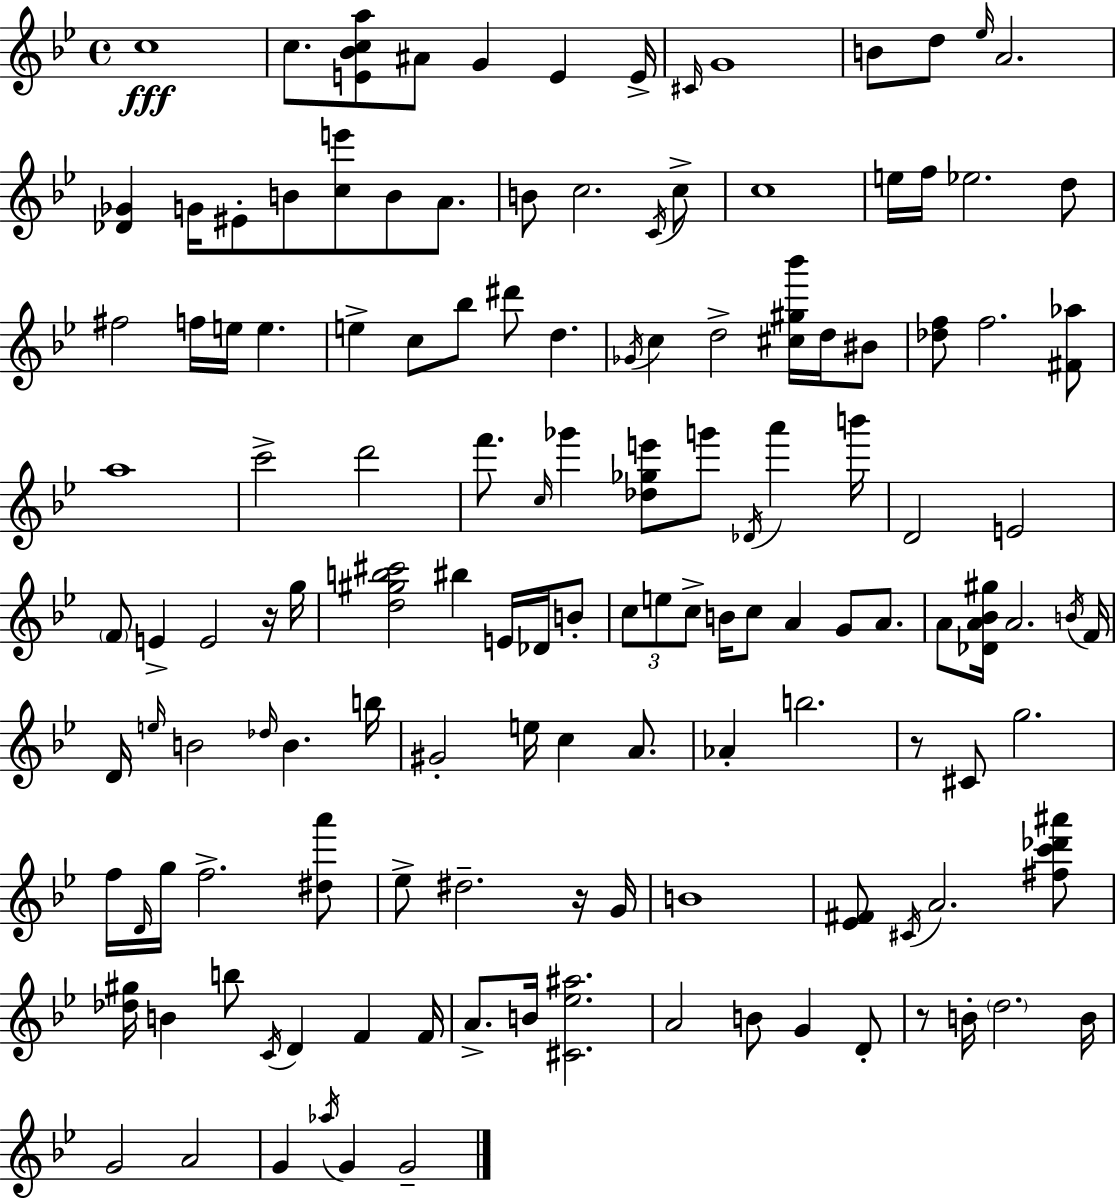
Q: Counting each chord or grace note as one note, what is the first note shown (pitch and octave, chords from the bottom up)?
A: C5